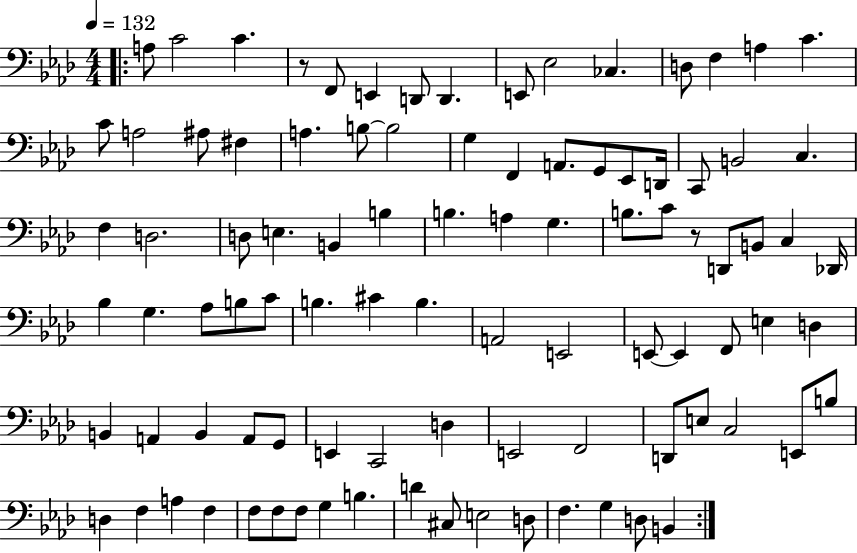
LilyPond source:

{
  \clef bass
  \numericTimeSignature
  \time 4/4
  \key aes \major
  \tempo 4 = 132
  \repeat volta 2 { \bar ".|:" a8 c'2 c'4. | r8 f,8 e,4 d,8 d,4. | e,8 ees2 ces4. | d8 f4 a4 c'4. | \break c'8 a2 ais8 fis4 | a4. b8~ b2 | g4 f,4 a,8. g,8 ees,8 d,16 | c,8 b,2 c4. | \break f4 d2. | d8 e4. b,4 b4 | b4. a4 g4. | b8. c'8 r8 d,8 b,8 c4 des,16 | \break bes4 g4. aes8 b8 c'8 | b4. cis'4 b4. | a,2 e,2 | e,8~ e,4 f,8 e4 d4 | \break b,4 a,4 b,4 a,8 g,8 | e,4 c,2 d4 | e,2 f,2 | d,8 e8 c2 e,8 b8 | \break d4 f4 a4 f4 | f8 f8 f8 g4 b4. | d'4 cis8 e2 d8 | f4. g4 d8 b,4 | \break }
}